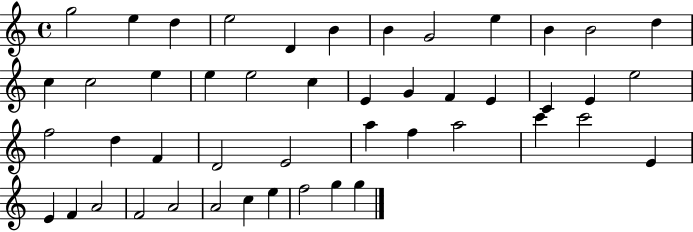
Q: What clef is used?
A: treble